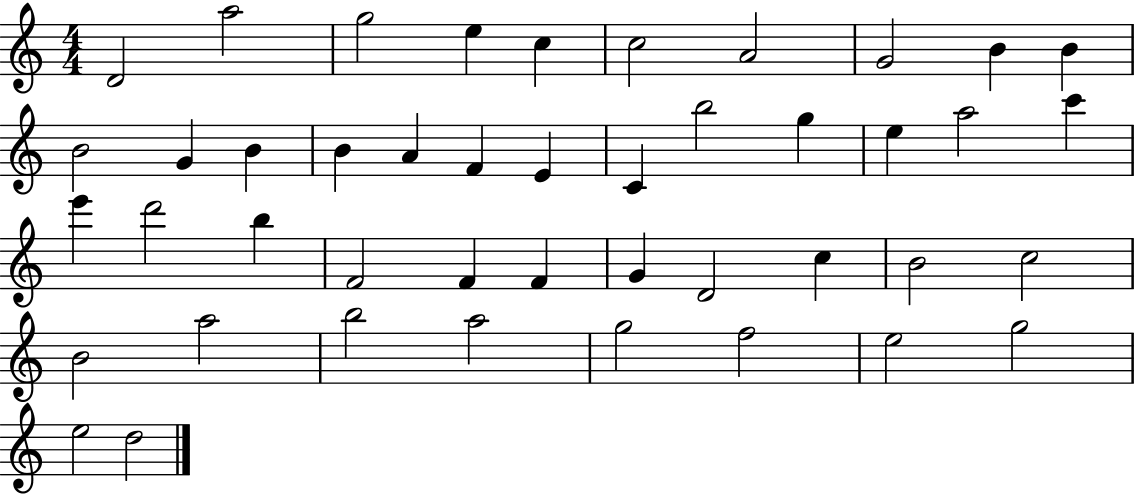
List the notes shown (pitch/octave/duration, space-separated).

D4/h A5/h G5/h E5/q C5/q C5/h A4/h G4/h B4/q B4/q B4/h G4/q B4/q B4/q A4/q F4/q E4/q C4/q B5/h G5/q E5/q A5/h C6/q E6/q D6/h B5/q F4/h F4/q F4/q G4/q D4/h C5/q B4/h C5/h B4/h A5/h B5/h A5/h G5/h F5/h E5/h G5/h E5/h D5/h